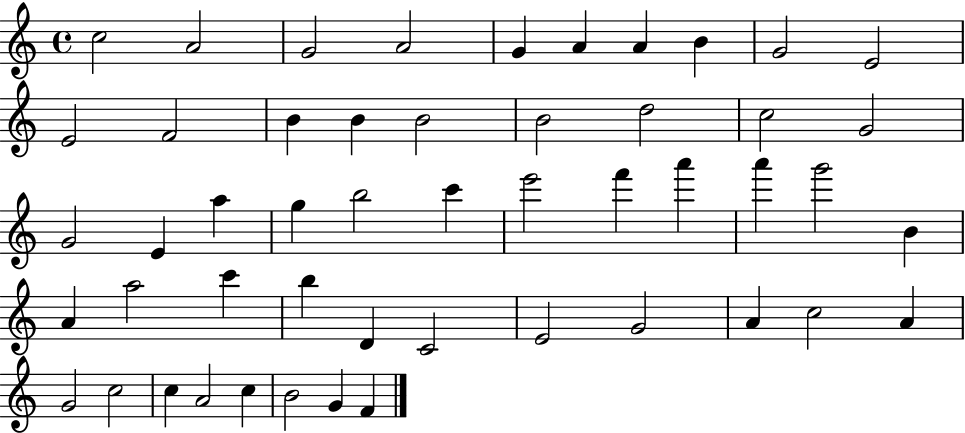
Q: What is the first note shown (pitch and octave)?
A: C5